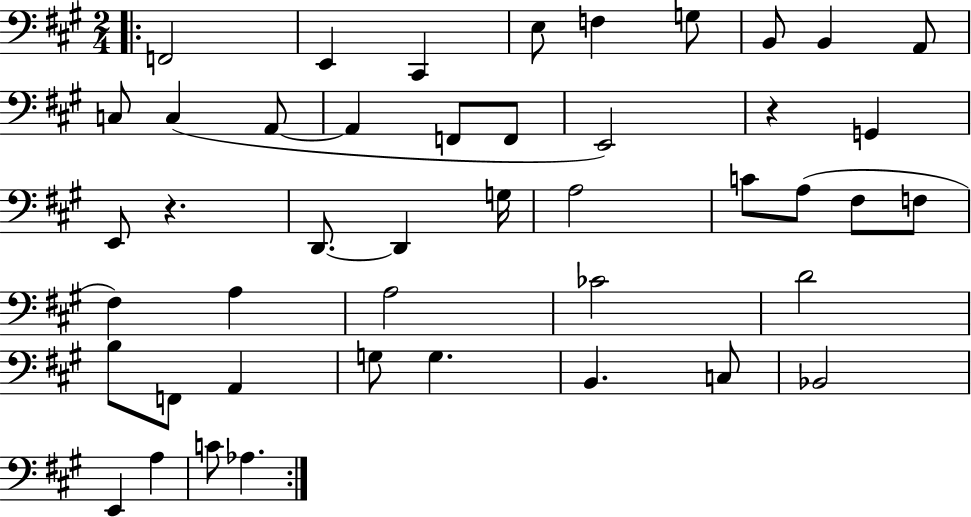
X:1
T:
M:2/4
L:1/8
K:A clef=bass
|: =F,,4 | E,,2 C,,2 | E, =F,2 =G, | B,, B,,2 A,, |
=C, (=C,2 A,,- | A,,2 =F,, =F,, | E,,4) | z2 =G,,2 |
E,, z3 | D,,3/2- D,,2 =G,/2 | A,4 | =C (A, F, =F, |
F,2) A,2 | A,4 | _C4 | D4 |
B, =F,, A,,2 | =G, =G,3 | B,,3 =C, | _B,,4 |
E,,2 A,2 | =C _A,3 :|